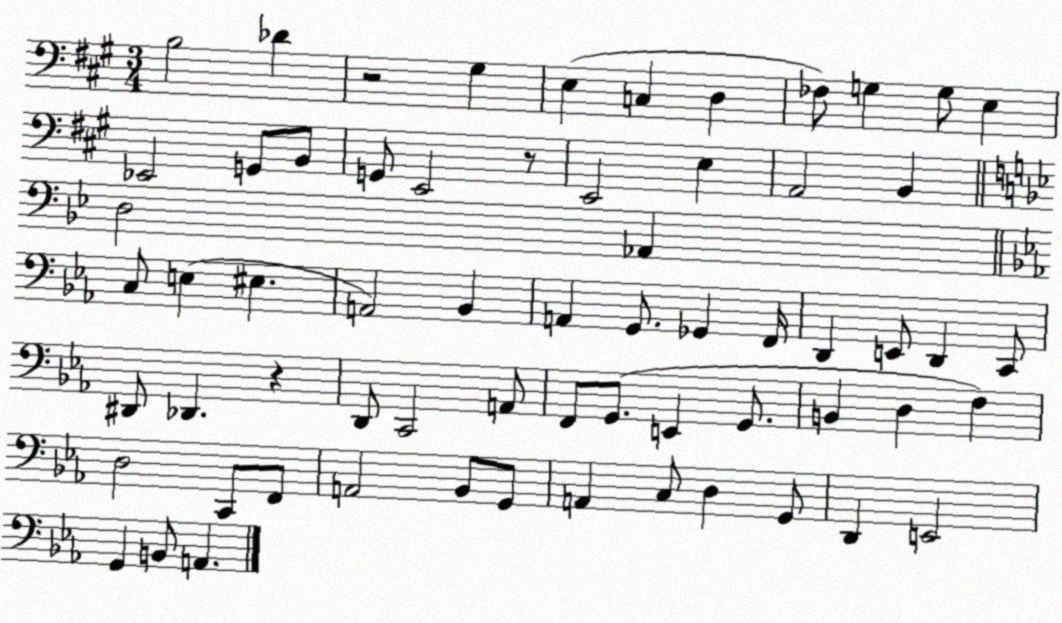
X:1
T:
M:3/4
L:1/8
K:A clef=bass
B,4 _D2 | z4 G,2 | (E,2 =C,2 D,2 | _F,) =G,2 =G, E,2 |
_E,,4 =G,, B,, | =G,, E,,4 z | E,,4 E,2 | A,,4 B,,2 ||
K:Gm clef=bass
D,4 _A,,2 ||
K:Eb clef=bass
C, (=E,2 ^E,3 | =A,,4) B,,2 | =A,,2 G,,3/2 _G,,2 F,,/2 | D,,2 =E,, D,,2 C,, |
^D,, _D,,3 z2 | D,, C,,4 =A,, | F,, (G,,3/2 =E,,2 G,,3/2 | =B,,2 D,2 F,2) |
D,4 C,, F,, | =A,,4 B,, G,, | =A,,2 C, D,2 G,, | D,,2 =E,,4 |
G,,2 =B,, =A,,3 |]